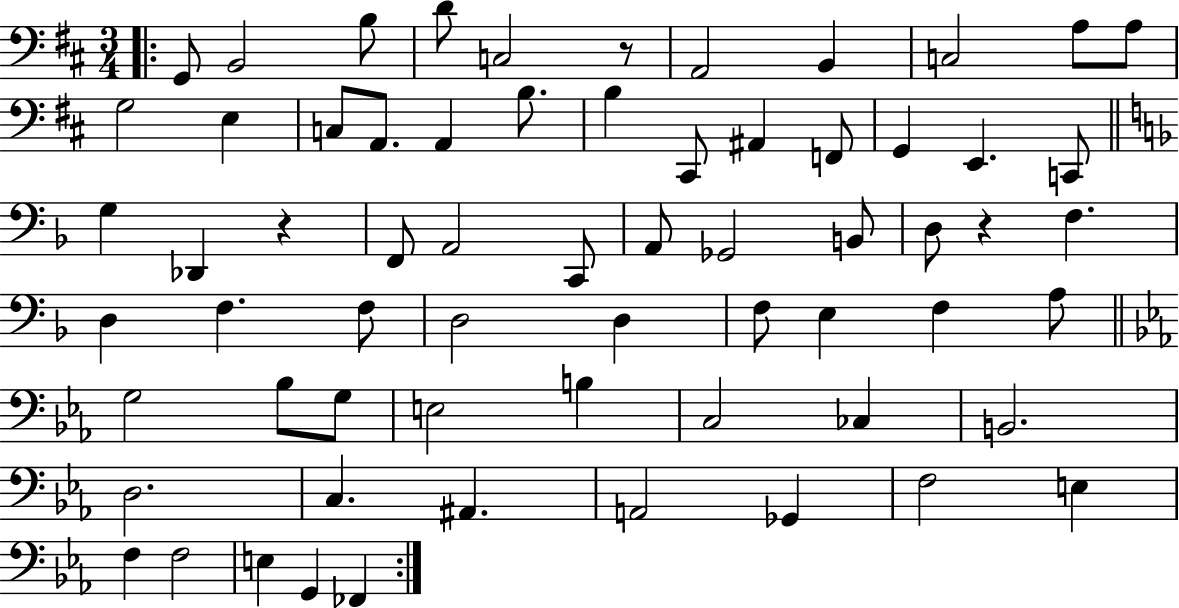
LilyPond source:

{
  \clef bass
  \numericTimeSignature
  \time 3/4
  \key d \major
  \repeat volta 2 { \bar ".|:" g,8 b,2 b8 | d'8 c2 r8 | a,2 b,4 | c2 a8 a8 | \break g2 e4 | c8 a,8. a,4 b8. | b4 cis,8 ais,4 f,8 | g,4 e,4. c,8 | \break \bar "||" \break \key f \major g4 des,4 r4 | f,8 a,2 c,8 | a,8 ges,2 b,8 | d8 r4 f4. | \break d4 f4. f8 | d2 d4 | f8 e4 f4 a8 | \bar "||" \break \key ees \major g2 bes8 g8 | e2 b4 | c2 ces4 | b,2. | \break d2. | c4. ais,4. | a,2 ges,4 | f2 e4 | \break f4 f2 | e4 g,4 fes,4 | }
}